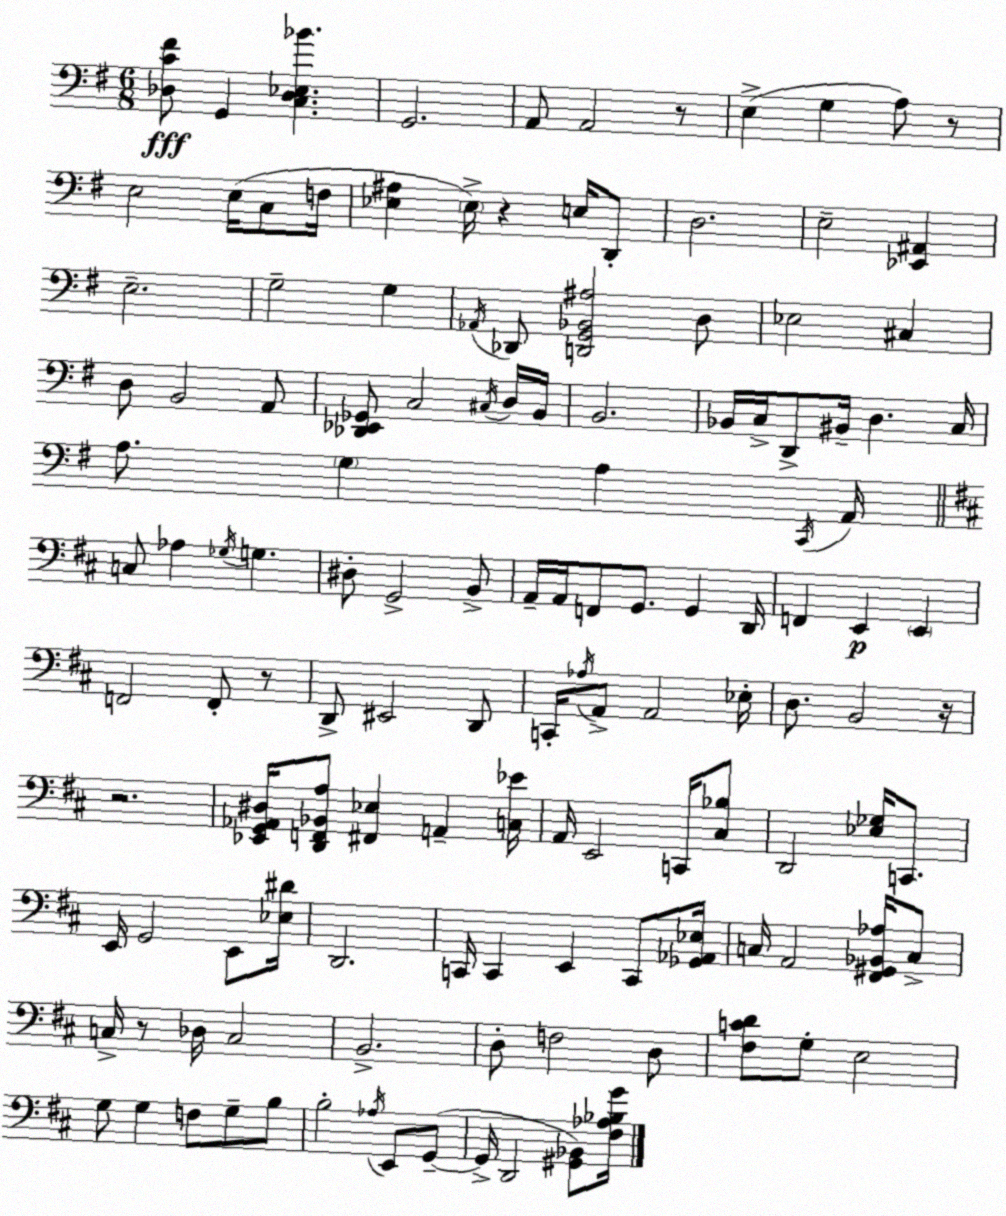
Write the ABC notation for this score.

X:1
T:
M:6/8
L:1/8
K:G clef=bass
!fff![_D,CF] G,,2 [C,_D,_E,_B]3 | G,,6 | A,, A,,4 z | (!accent!E,2 G,2 A,) z |
E,4 (E,/2 C, =F,/2 | [_E,^A,]2 !accent!_E,/2) z2 =E,/2 .D,, | D,6 | !tenuto!E,4 [_E,,^A,,]2 |
!tenuto!E,6 | !tenuto!G,4 G,2 | {/_A,,/2} _D,, [=D,,G,,_B,,^A,]4 =D, | _E,4 ^C,2 |
D, B,,4 A,, | [_D,,_E,,_G,,] C,4 {/^C,/2} =D,/2 B,,/2 | B,,6 | _B,,/2 !accent!C,/2 !accent!D,, !tenuto!^B,,/2 D,3 C,/2 |
A,3/2 G,2 A,2 {/C,,/2} A,,/2 ||
K:D clef=bass
=C, _A,2 {/_G,/2} =G,3 | .^D, !accent!G,,4 !accent!B,, | !tenuto!A,,/2 A,,/2 =F,, G,,3/2 G,,2 D,,/2 | =F,,2 !p!E,,2 E,,2 |
=F,,4 .=F,, z | !accent!D,, ^E,,4 D,, | .=C,,/2 {/_A,/2} !accent!=A,, =A,,4 ._E,/2 | D,3/2 B,,4 z/2 |
z6 | [_E,,G,,_A,,^D,]/2 [=D,,=F,,_B,,=A,] [^F,,_E,]2 !tenuto!=A,,2 [=C,_E]/2 | A,,/2 E,,4 =C,,/2 [^C,_B,] | D,,4 [_E,_G,]/2 =C,,3/2 |
E,,/2 G,,4 E,, [_E,^D]/2 | D,,6 | =C,,/2 =C,,2 E,,2 =C,, [_G,,_A,,_E,]/2 | =C,/2 A,,4 [F,,^G,,_B,,_A,]/2 !accent!=C, |
!accent!=C,/2 z _D,/2 =C,4 | !accent!B,,6 | .D, =F,4 D, | [F,=CD] .G, E,4 |
G, G,2 =F, !tenuto!G, B, | .B,4 {/_A,/2} E,, (!tenuto!G,,- | !accent!G,,/2 D,,4 [^G,,_B,,]) [F,_A,_B,=G]/2 |]